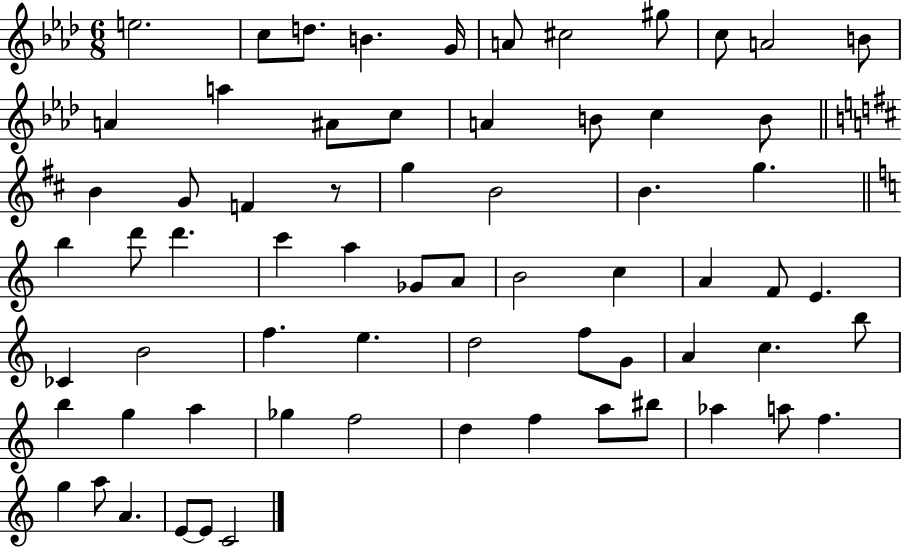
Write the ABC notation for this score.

X:1
T:
M:6/8
L:1/8
K:Ab
=e6 | c =d3/2 =B3 G/2 | =A ^c4 ^g | c =A4 =B |
=A2 =a2 ^A c | =A2 =B c2 =B ||
K:D
B2 G =F2 z | g2 B4 | B3 g3 ||
K:C
b2 d' d'3 | c'2 a2 _G A | B4 c2 | A2 F E3 |
_C2 B4 | f3 e3 | d4 f G | A2 c3 b |
b2 g2 a2 | _g2 f4 | d2 f2 a ^b | _a2 =a f3 |
g2 a A3 | E- E C4 |]